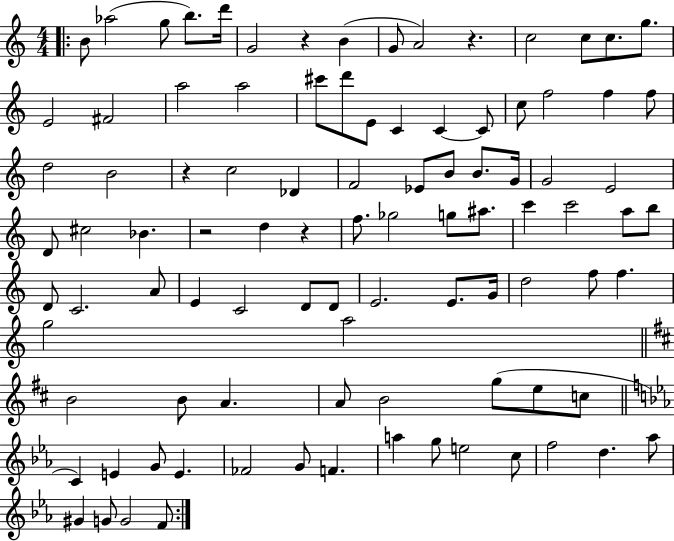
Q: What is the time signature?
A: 4/4